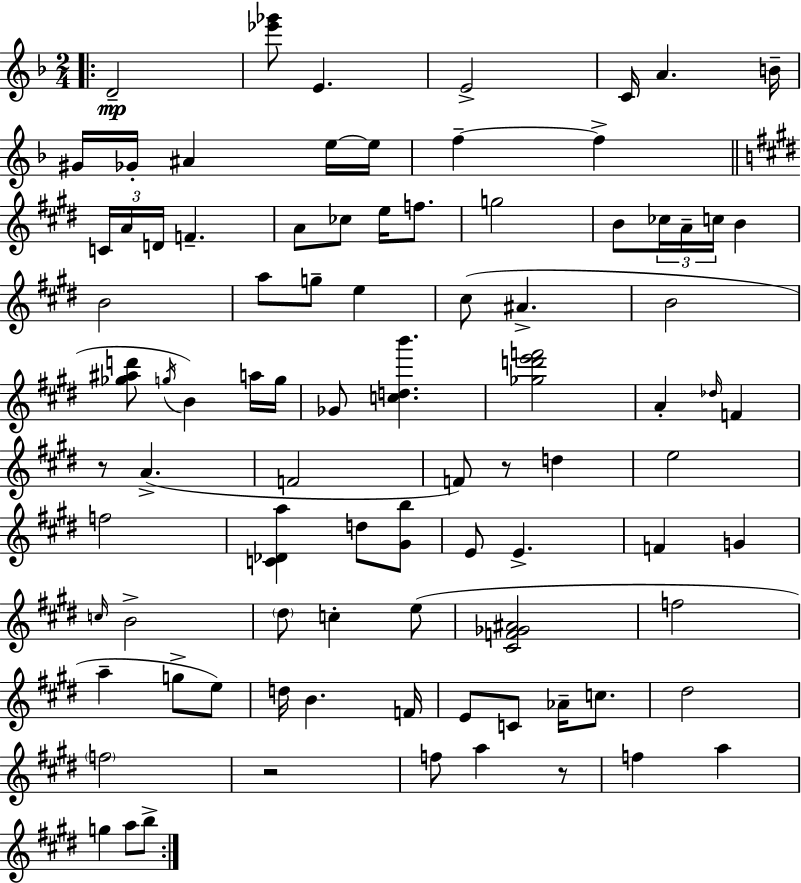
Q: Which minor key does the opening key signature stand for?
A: D minor